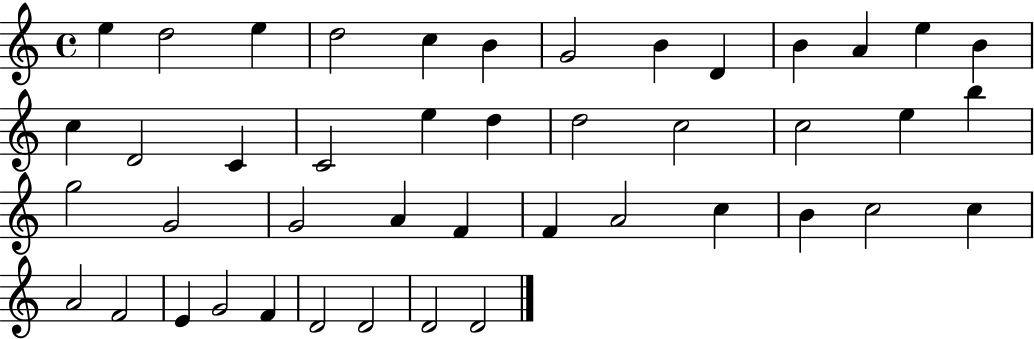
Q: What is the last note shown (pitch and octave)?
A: D4